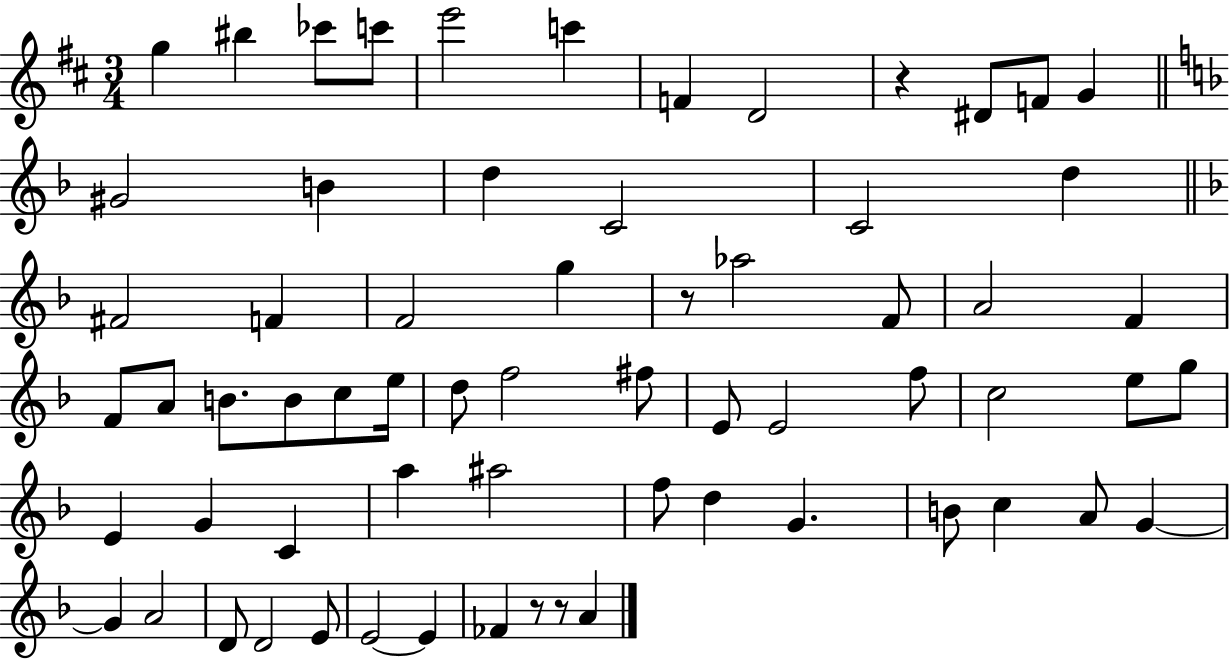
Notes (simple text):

G5/q B#5/q Cb6/e C6/e E6/h C6/q F4/q D4/h R/q D#4/e F4/e G4/q G#4/h B4/q D5/q C4/h C4/h D5/q F#4/h F4/q F4/h G5/q R/e Ab5/h F4/e A4/h F4/q F4/e A4/e B4/e. B4/e C5/e E5/s D5/e F5/h F#5/e E4/e E4/h F5/e C5/h E5/e G5/e E4/q G4/q C4/q A5/q A#5/h F5/e D5/q G4/q. B4/e C5/q A4/e G4/q G4/q A4/h D4/e D4/h E4/e E4/h E4/q Fb4/q R/e R/e A4/q